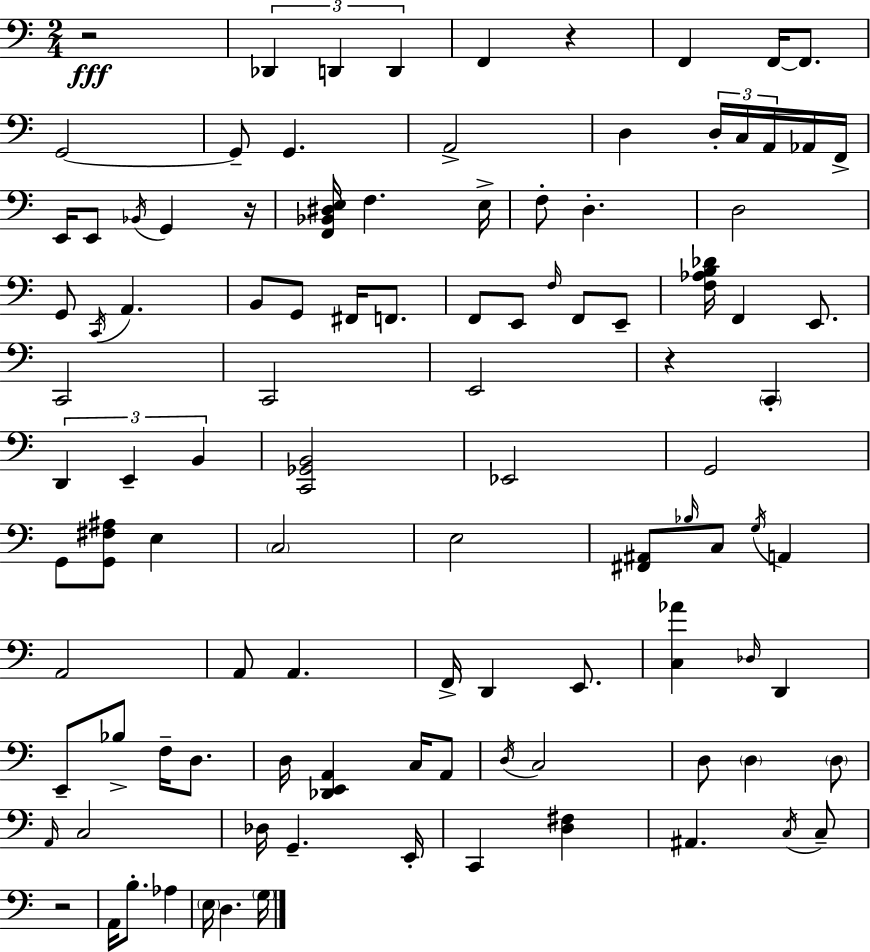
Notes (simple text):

R/h 3(Db2/q D2/q D2/q) F2/q R/q F2/q F2/s F2/e. G2/h G2/e G2/q. A2/h D3/q 3(D3/s C3/s A2/s) Ab2/s F2/s E2/s E2/e {Bb2/s} G2/q R/s [F2,Bb2,D#3,E3]/s F3/q. E3/s F3/e D3/q. D3/h G2/e {C2/s} A2/q. B2/e G2/e F#2/s F2/e. F2/e E2/e {F3/s} F2/e E2/e [F3,Ab3,B3,Db4]/s F2/q E2/e. C2/h C2/h E2/h R/q C2/q 3(D2/q E2/q B2/q) [C2,Gb2,B2]/h Eb2/h G2/h G2/e [G2,F#3,A#3]/e E3/q C3/h E3/h [F#2,A#2]/e {Bb3/s} C3/e {G3/s} A2/q A2/h A2/e A2/q. F2/s D2/q E2/e. [C3,Ab4]/q {Db3/s} D2/q E2/e Bb3/e F3/s D3/e. D3/s [Db2,E2,A2]/q C3/s A2/e {D3/s} C3/h D3/e D3/q D3/e {A2/s} C3/h Db3/s G2/q. E2/s C2/q [D3,F#3]/q A#2/q. {C3/s} C3/e R/h A2/s B3/e. Ab3/q E3/s D3/q. G3/s